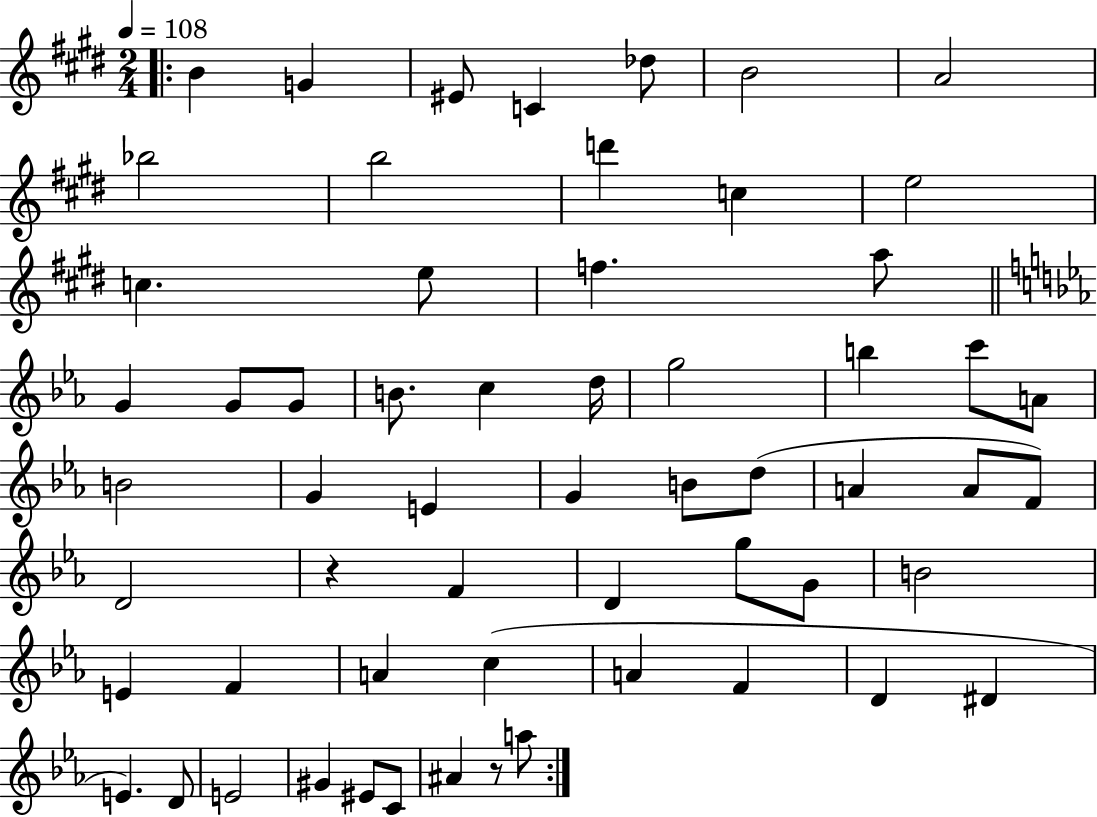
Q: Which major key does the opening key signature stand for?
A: E major